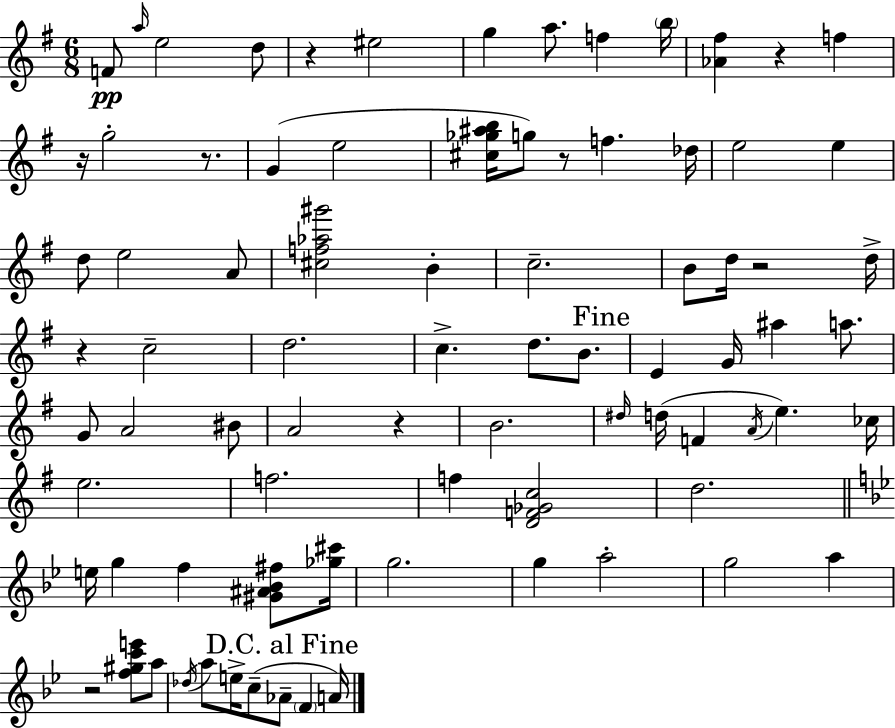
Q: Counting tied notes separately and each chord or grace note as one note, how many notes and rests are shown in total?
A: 82